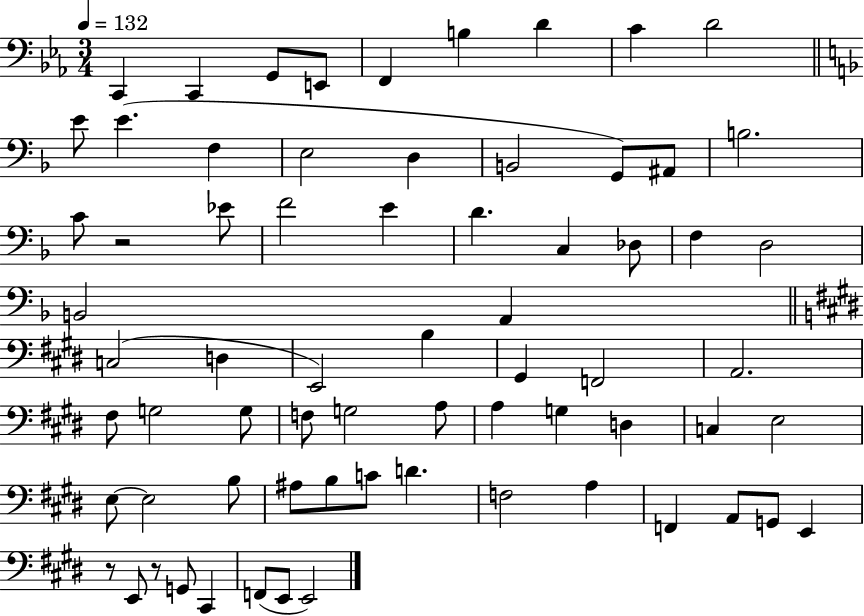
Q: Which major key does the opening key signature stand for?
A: Eb major